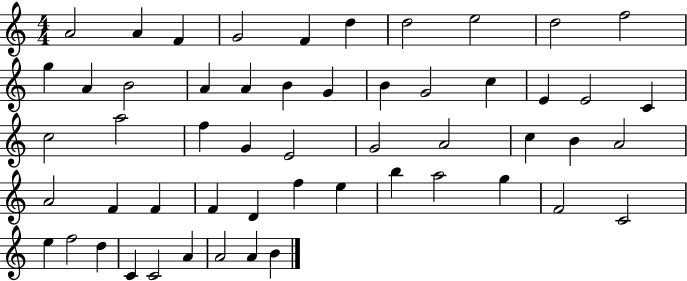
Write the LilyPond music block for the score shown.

{
  \clef treble
  \numericTimeSignature
  \time 4/4
  \key c \major
  a'2 a'4 f'4 | g'2 f'4 d''4 | d''2 e''2 | d''2 f''2 | \break g''4 a'4 b'2 | a'4 a'4 b'4 g'4 | b'4 g'2 c''4 | e'4 e'2 c'4 | \break c''2 a''2 | f''4 g'4 e'2 | g'2 a'2 | c''4 b'4 a'2 | \break a'2 f'4 f'4 | f'4 d'4 f''4 e''4 | b''4 a''2 g''4 | f'2 c'2 | \break e''4 f''2 d''4 | c'4 c'2 a'4 | a'2 a'4 b'4 | \bar "|."
}